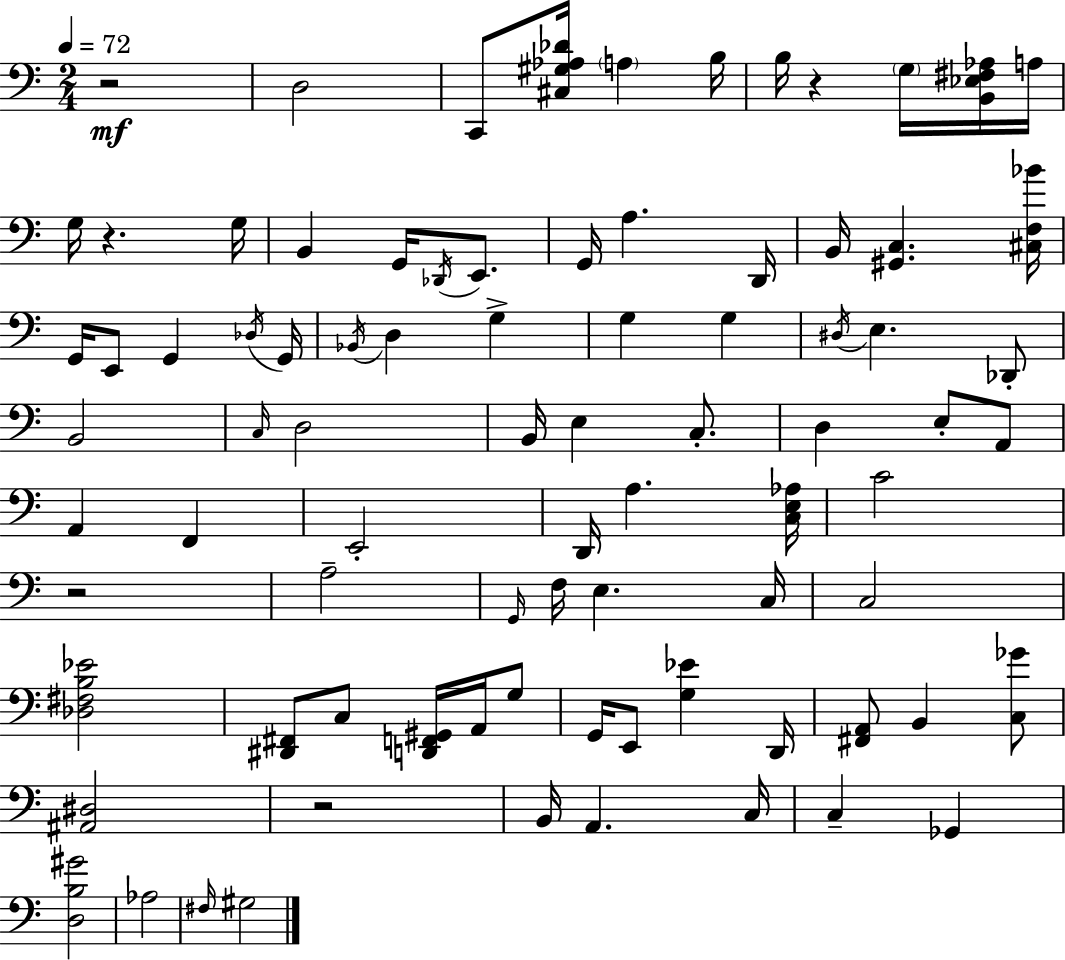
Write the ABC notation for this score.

X:1
T:
M:2/4
L:1/8
Q:1/4=72
K:Am clef=bass
!mf!z4 | D,4 | C,, [^C,^G,_A,_D]/2 =A,2 B,/2 | B,/2 z2 G,/2 [B,,_E,^F,_A,]/2 =A,/2 |
G,/2 z3 G,/2 | B,,2 G,,/2 {/_D,,/2} E,,3/2 | G,,/2 A,3 D,,/2 | B,,/2 [^G,,C,]3 [^C,F,_B]/2 |
G,,/2 E,, G,,2 {/_D,/2} G,,/2 | {/_B,,/2} D,2 !accent!G,2 | G,2 G,2 | {/^D,/2} E,3 ._D,, |
B,,4 | {C,/2} D,4 | B,,/2 E,2 .C,3/2 | D,2 .E, A,, |
A,,2 F,,2 | .E,,4 | D,,/2 A,3 [C,E,_A,]/2 | C4 |
z4 | !tenuto!A,4 | {G,,/2} F,/2 E,3 C,/2 | C,4 |
[_D,^F,B,_E]4 | [^D,,^F,,] C, [=D,,=F,,^G,,]/2 A,,/2 =G, | G,,/2 E,, [G,_E]2 D,,/2 | [^F,,A,,] B,,2 [C,_G] |
[^A,,^D,]4 | z4 | B,,/2 A,,3 C,/2 | !tenuto!C,2 _G,,2 |
[D,B,^G]4 | _A,4 | {^F,/2} ^G,4 |]